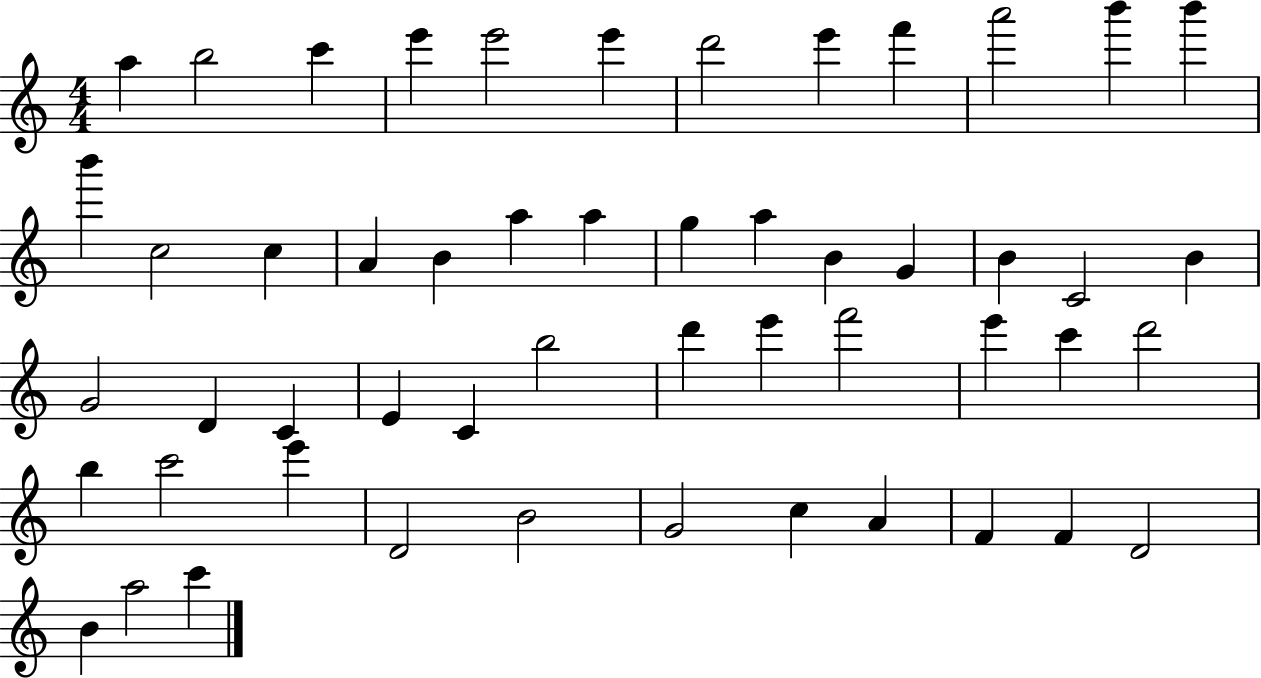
{
  \clef treble
  \numericTimeSignature
  \time 4/4
  \key c \major
  a''4 b''2 c'''4 | e'''4 e'''2 e'''4 | d'''2 e'''4 f'''4 | a'''2 b'''4 b'''4 | \break b'''4 c''2 c''4 | a'4 b'4 a''4 a''4 | g''4 a''4 b'4 g'4 | b'4 c'2 b'4 | \break g'2 d'4 c'4 | e'4 c'4 b''2 | d'''4 e'''4 f'''2 | e'''4 c'''4 d'''2 | \break b''4 c'''2 e'''4 | d'2 b'2 | g'2 c''4 a'4 | f'4 f'4 d'2 | \break b'4 a''2 c'''4 | \bar "|."
}